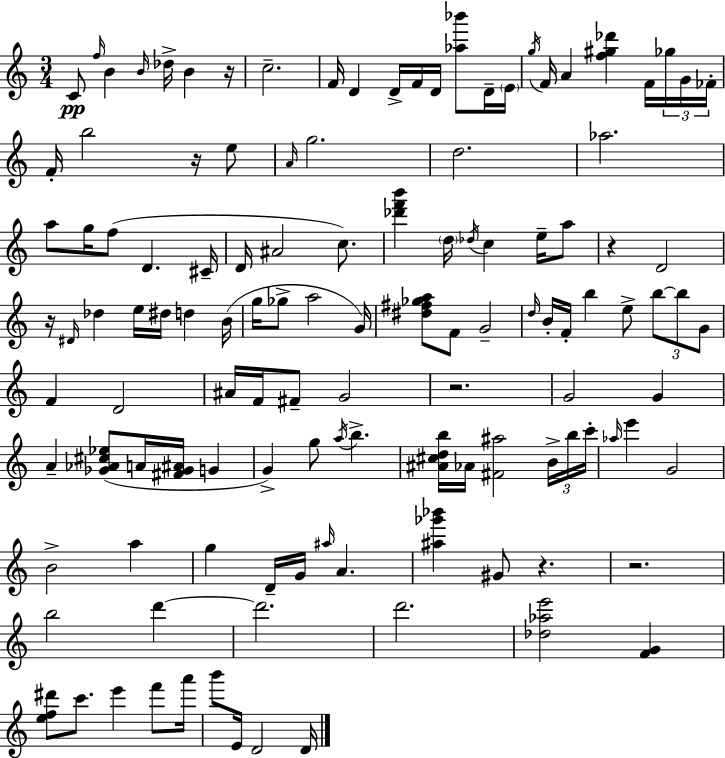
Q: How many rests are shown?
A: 7